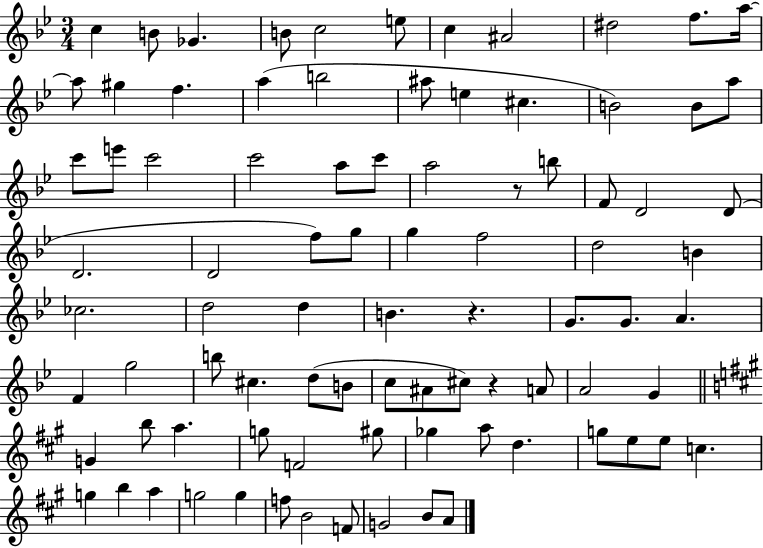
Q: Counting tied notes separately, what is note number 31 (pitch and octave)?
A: F4